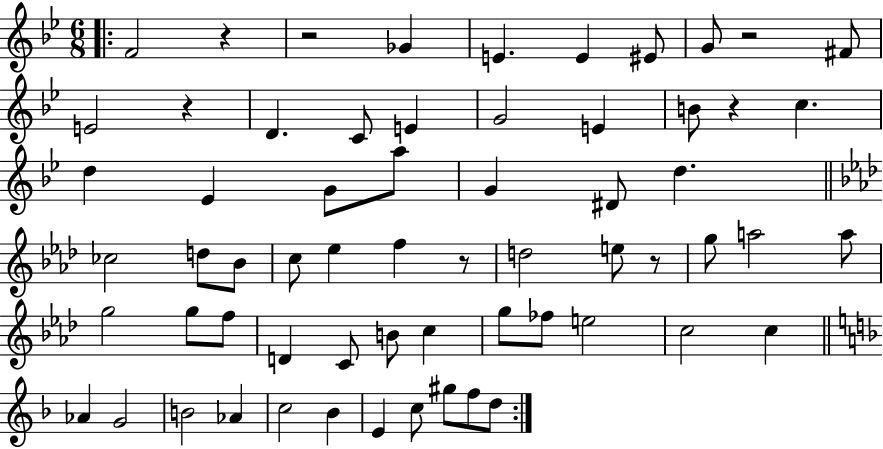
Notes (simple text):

F4/h R/q R/h Gb4/q E4/q. E4/q E#4/e G4/e R/h F#4/e E4/h R/q D4/q. C4/e E4/q G4/h E4/q B4/e R/q C5/q. D5/q Eb4/q G4/e A5/e G4/q D#4/e D5/q. Cb5/h D5/e Bb4/e C5/e Eb5/q F5/q R/e D5/h E5/e R/e G5/e A5/h A5/e G5/h G5/e F5/e D4/q C4/e B4/e C5/q G5/e Fb5/e E5/h C5/h C5/q Ab4/q G4/h B4/h Ab4/q C5/h Bb4/q E4/q C5/e G#5/e F5/e D5/e